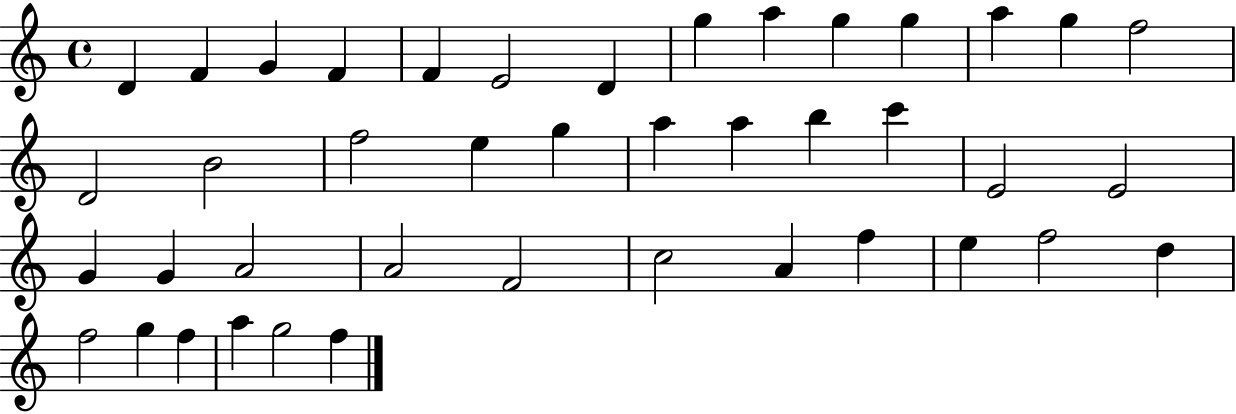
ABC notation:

X:1
T:
M:C
L:1/8
K:C
D2 F2 G2 F2 | F2 E4 D2 | g2 a2 g2 g2 | a2 g2 f4 |
D4 B4 | f4 e2 g2 | a2 a2 b2 c'2 | E4 E4 |
G2 G2 A4 | A4 F4 | c4 A2 f2 | e2 f4 d2 |
f4 g2 f2 | a2 g4 f2 |]